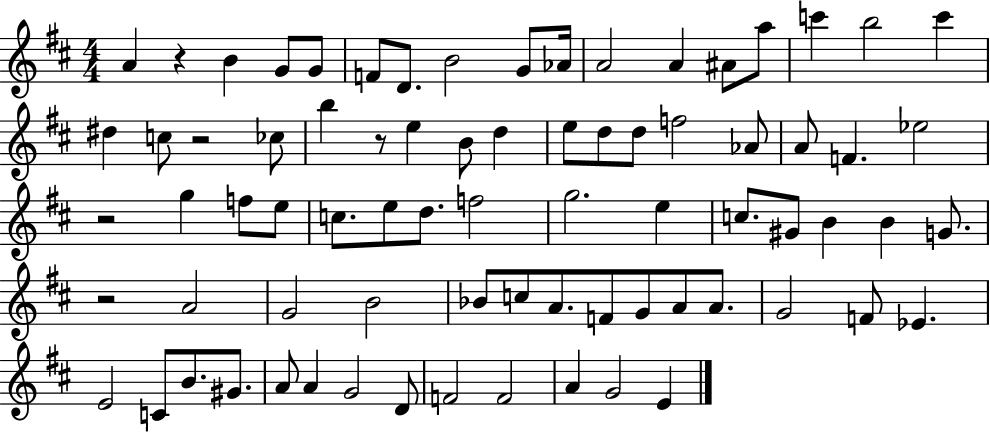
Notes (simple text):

A4/q R/q B4/q G4/e G4/e F4/e D4/e. B4/h G4/e Ab4/s A4/h A4/q A#4/e A5/e C6/q B5/h C6/q D#5/q C5/e R/h Cb5/e B5/q R/e E5/q B4/e D5/q E5/e D5/e D5/e F5/h Ab4/e A4/e F4/q. Eb5/h R/h G5/q F5/e E5/e C5/e. E5/e D5/e. F5/h G5/h. E5/q C5/e. G#4/e B4/q B4/q G4/e. R/h A4/h G4/h B4/h Bb4/e C5/e A4/e. F4/e G4/e A4/e A4/e. G4/h F4/e Eb4/q. E4/h C4/e B4/e. G#4/e. A4/e A4/q G4/h D4/e F4/h F4/h A4/q G4/h E4/q